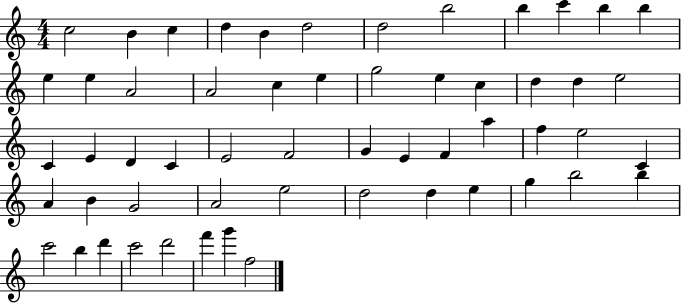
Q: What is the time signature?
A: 4/4